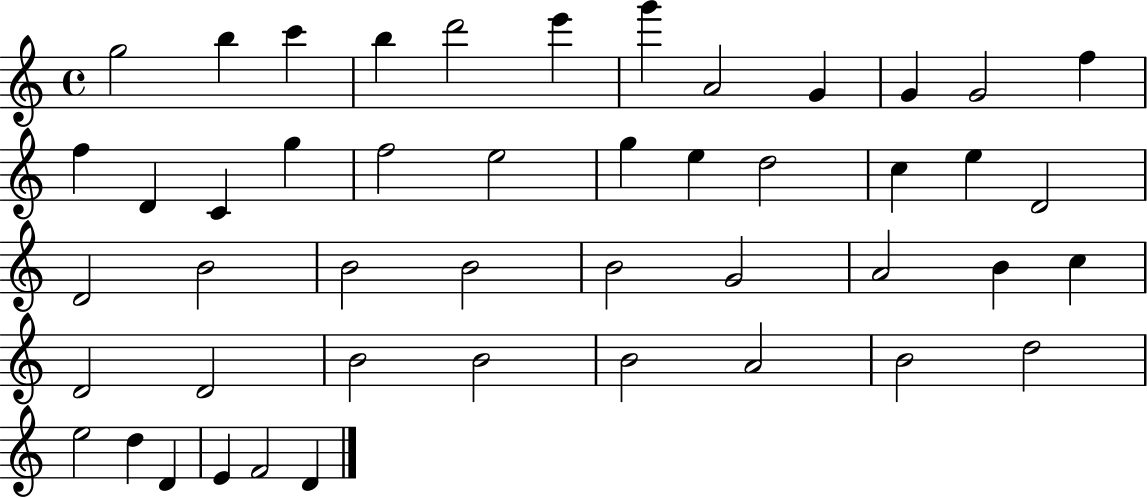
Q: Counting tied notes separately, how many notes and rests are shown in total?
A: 47